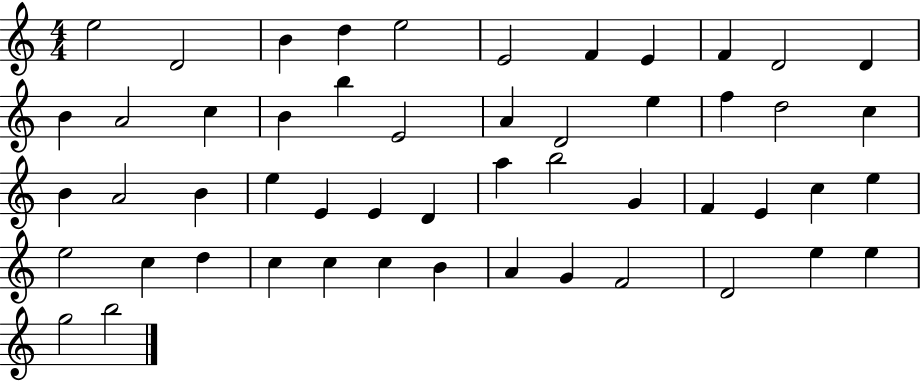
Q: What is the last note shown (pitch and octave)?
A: B5